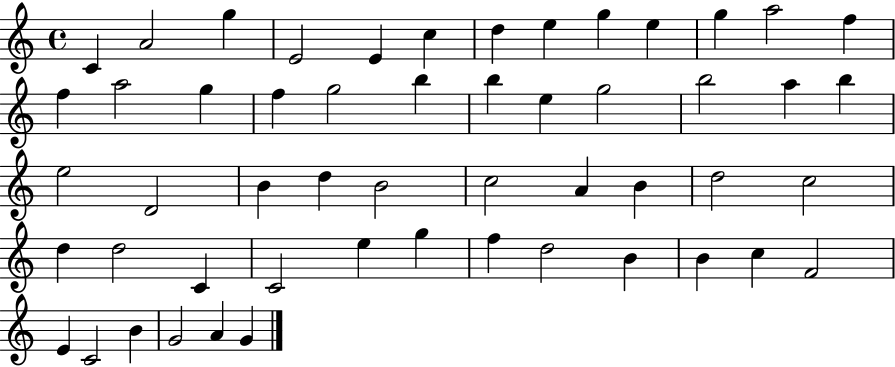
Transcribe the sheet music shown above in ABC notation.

X:1
T:
M:C
L:1/8
K:C
C2 A4 g2 | E4 E2 c2 | d2 e2 g2 e2 | g2 a4 f2 |
f2 a4 g2 | f2 g4 b2 | b2 e2 g4 | b4 a2 b2 |
e4 D4 | B2 d2 B4 | c4 A2 B2 | d4 c4 |
d2 d4 C2 | C4 e2 g2 | f2 d4 B2 | B2 c2 F4 |
E2 C4 B2 | G4 A2 G2 |]